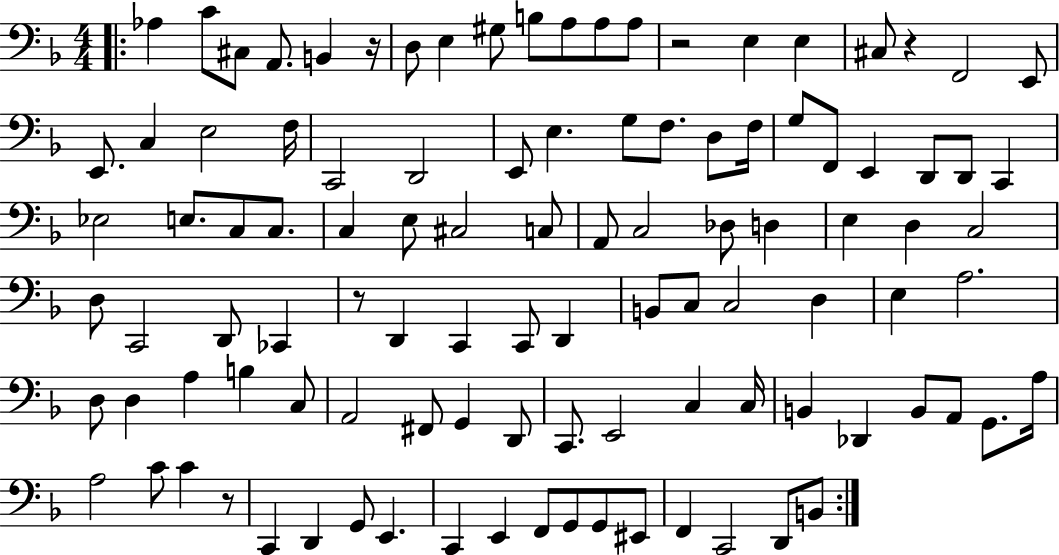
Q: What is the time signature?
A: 4/4